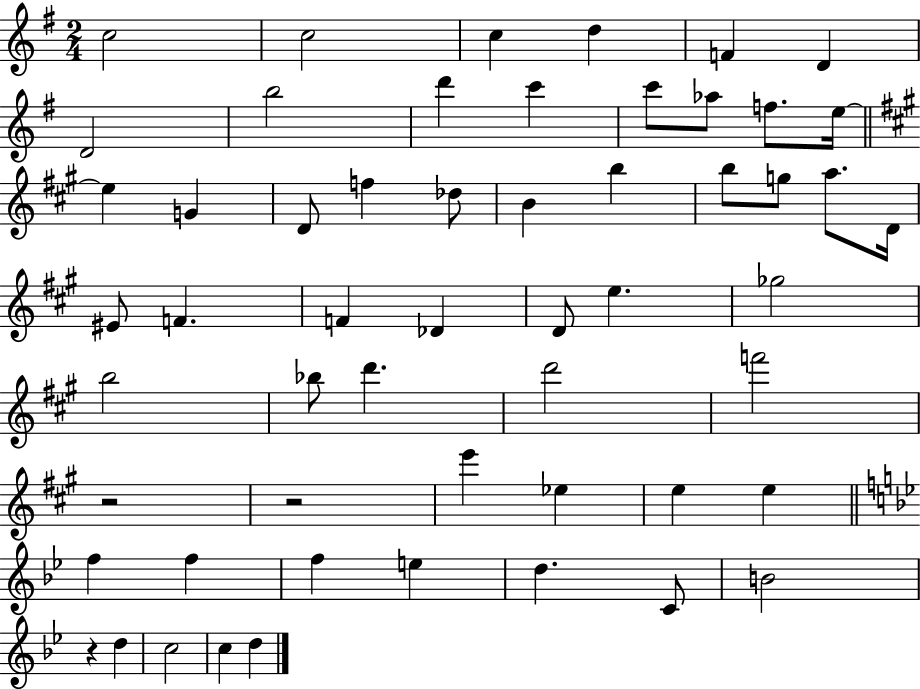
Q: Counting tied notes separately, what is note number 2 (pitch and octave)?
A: C5